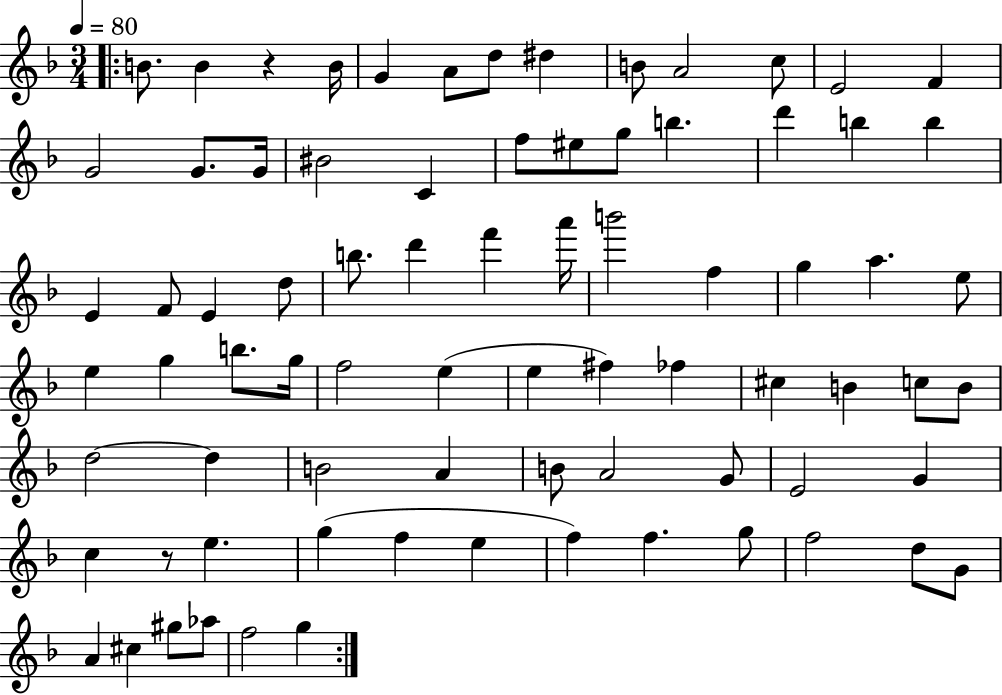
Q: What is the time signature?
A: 3/4